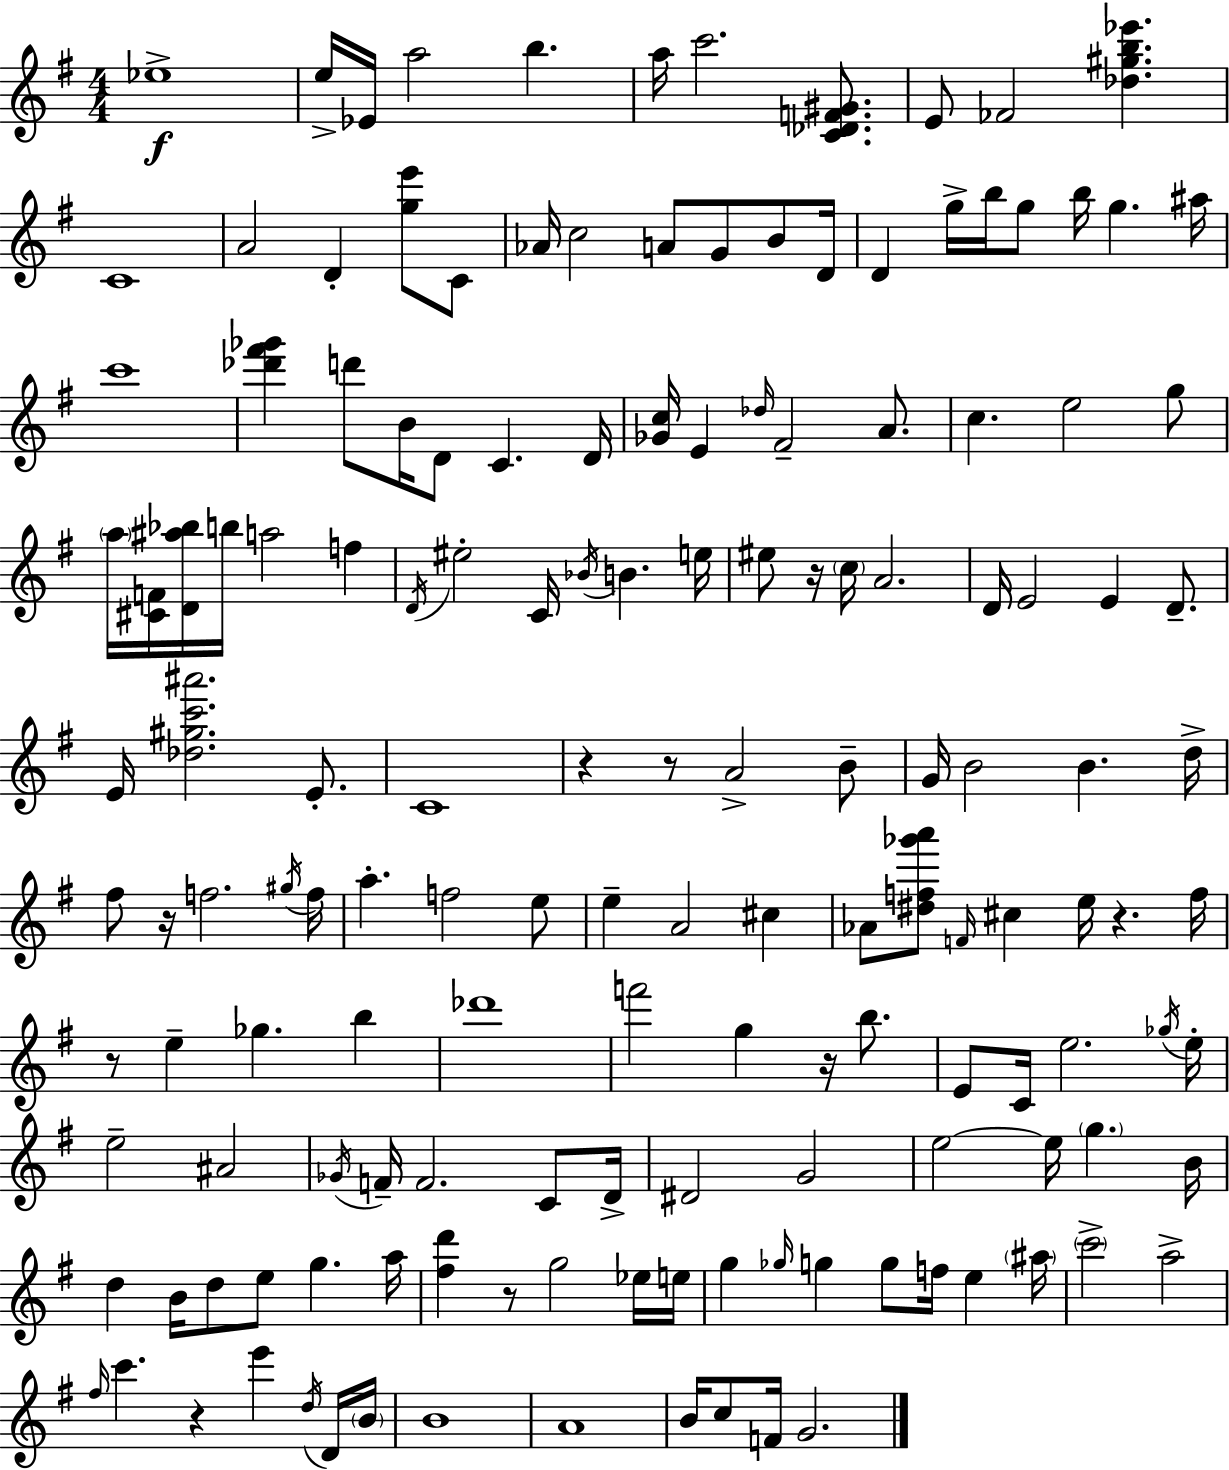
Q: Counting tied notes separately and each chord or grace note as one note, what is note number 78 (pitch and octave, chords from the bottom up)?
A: A5